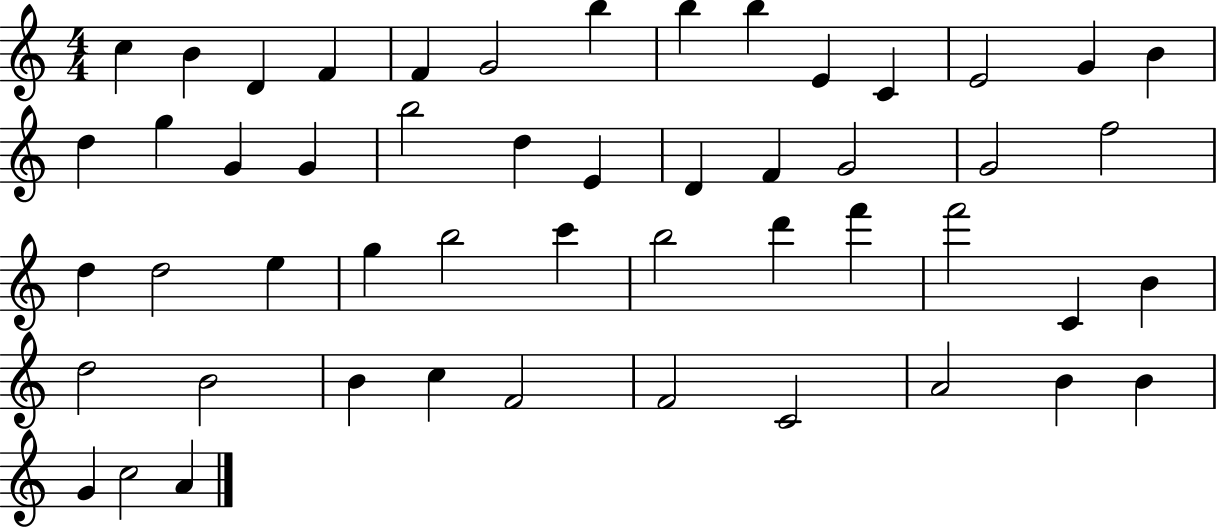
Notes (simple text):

C5/q B4/q D4/q F4/q F4/q G4/h B5/q B5/q B5/q E4/q C4/q E4/h G4/q B4/q D5/q G5/q G4/q G4/q B5/h D5/q E4/q D4/q F4/q G4/h G4/h F5/h D5/q D5/h E5/q G5/q B5/h C6/q B5/h D6/q F6/q F6/h C4/q B4/q D5/h B4/h B4/q C5/q F4/h F4/h C4/h A4/h B4/q B4/q G4/q C5/h A4/q